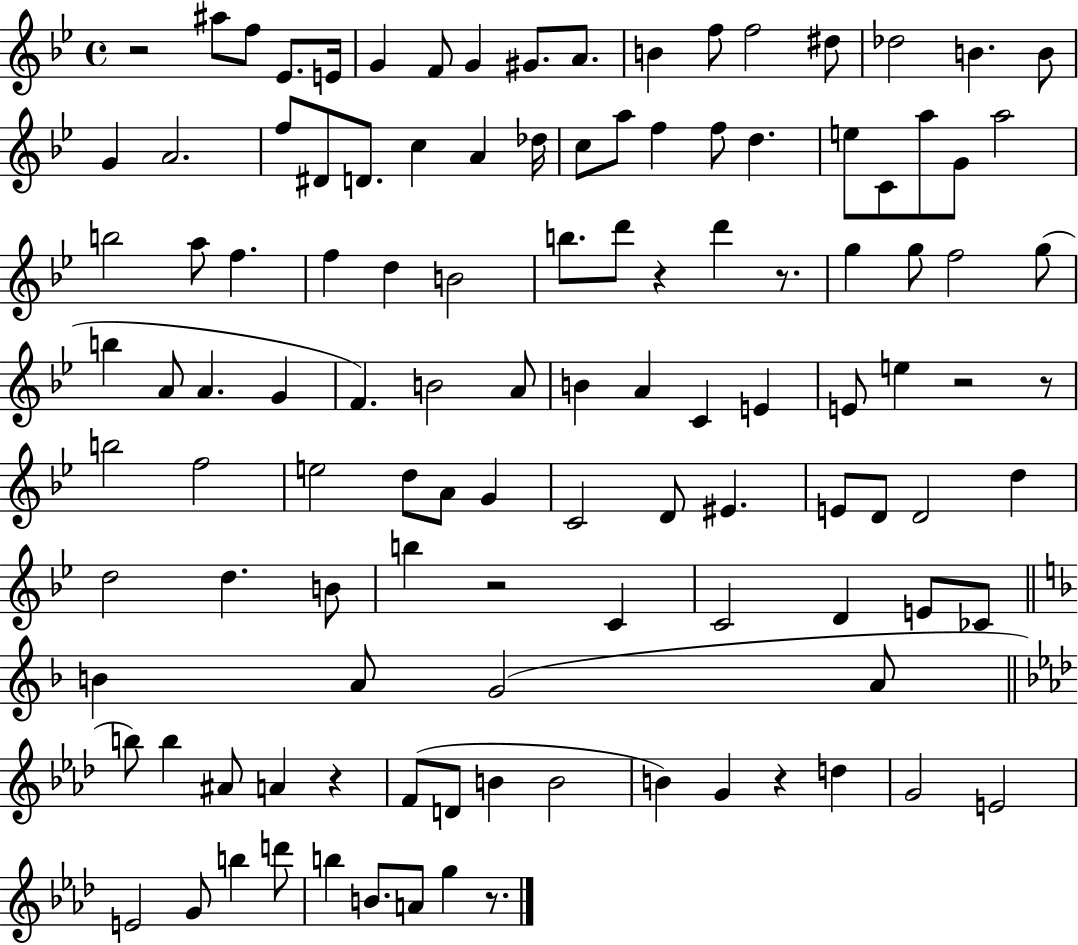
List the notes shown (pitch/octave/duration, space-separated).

R/h A#5/e F5/e Eb4/e. E4/s G4/q F4/e G4/q G#4/e. A4/e. B4/q F5/e F5/h D#5/e Db5/h B4/q. B4/e G4/q A4/h. F5/e D#4/e D4/e. C5/q A4/q Db5/s C5/e A5/e F5/q F5/e D5/q. E5/e C4/e A5/e G4/e A5/h B5/h A5/e F5/q. F5/q D5/q B4/h B5/e. D6/e R/q D6/q R/e. G5/q G5/e F5/h G5/e B5/q A4/e A4/q. G4/q F4/q. B4/h A4/e B4/q A4/q C4/q E4/q E4/e E5/q R/h R/e B5/h F5/h E5/h D5/e A4/e G4/q C4/h D4/e E#4/q. E4/e D4/e D4/h D5/q D5/h D5/q. B4/e B5/q R/h C4/q C4/h D4/q E4/e Cb4/e B4/q A4/e G4/h A4/e B5/e B5/q A#4/e A4/q R/q F4/e D4/e B4/q B4/h B4/q G4/q R/q D5/q G4/h E4/h E4/h G4/e B5/q D6/e B5/q B4/e. A4/e G5/q R/e.